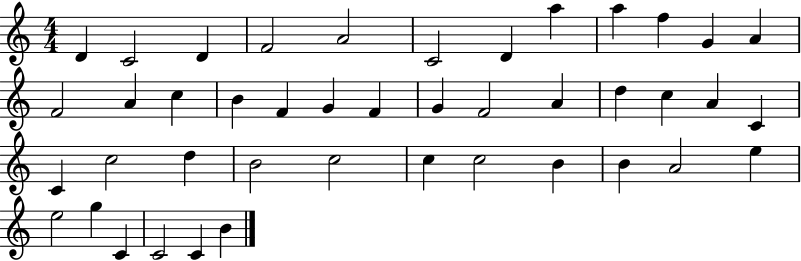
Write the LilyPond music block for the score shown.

{
  \clef treble
  \numericTimeSignature
  \time 4/4
  \key c \major
  d'4 c'2 d'4 | f'2 a'2 | c'2 d'4 a''4 | a''4 f''4 g'4 a'4 | \break f'2 a'4 c''4 | b'4 f'4 g'4 f'4 | g'4 f'2 a'4 | d''4 c''4 a'4 c'4 | \break c'4 c''2 d''4 | b'2 c''2 | c''4 c''2 b'4 | b'4 a'2 e''4 | \break e''2 g''4 c'4 | c'2 c'4 b'4 | \bar "|."
}